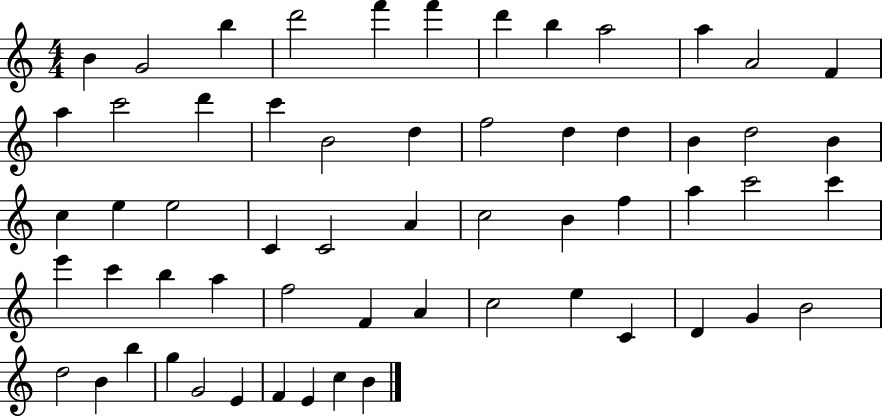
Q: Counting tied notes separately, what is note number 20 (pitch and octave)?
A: D5